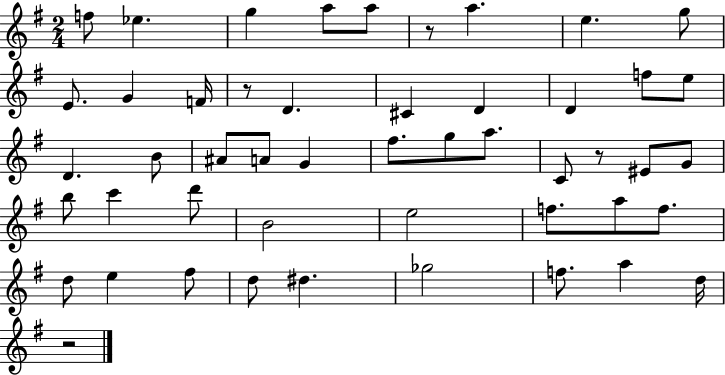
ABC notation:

X:1
T:
M:2/4
L:1/8
K:G
=f _e3 | g2 a a | z a3 | e3 g |
E3/2 G2 =F/2 | z D3 | ^C2 D2 | D2 =f e |
D3 B | ^A =A G2 | f3/2 g a3/2 | C z ^E G |
b c'2 d' | B4 | e4 | =f3/2 a =f3/2 |
d e2 f | d ^d3 | _g4 | =f3/2 a2 d/2 |
z4 |]